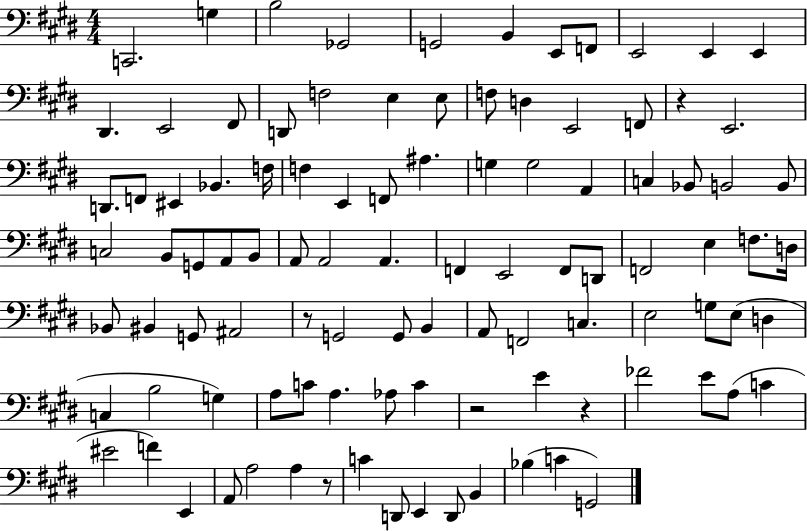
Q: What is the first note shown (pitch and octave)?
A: C2